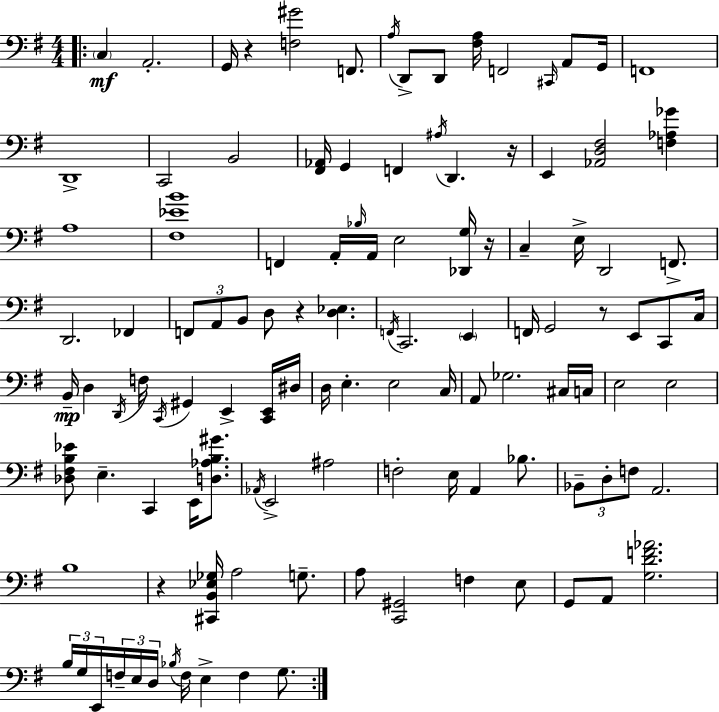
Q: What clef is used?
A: bass